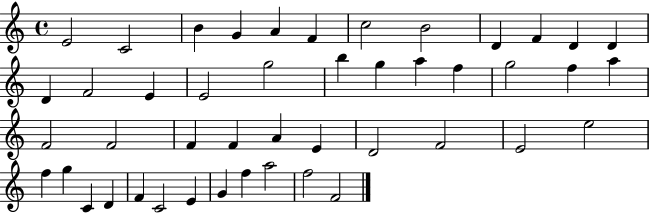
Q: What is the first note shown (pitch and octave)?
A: E4